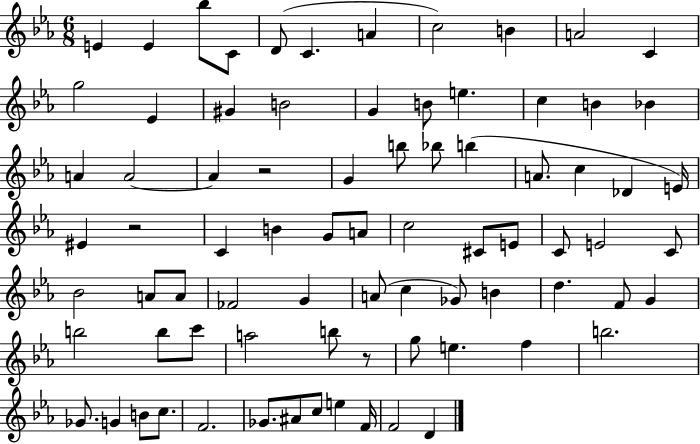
{
  \clef treble
  \numericTimeSignature
  \time 6/8
  \key ees \major
  e'4 e'4 bes''8 c'8 | d'8( c'4. a'4 | c''2) b'4 | a'2 c'4 | \break g''2 ees'4 | gis'4 b'2 | g'4 b'8 e''4. | c''4 b'4 bes'4 | \break a'4 a'2~ | a'4 r2 | g'4 b''8 bes''8 b''4( | a'8. c''4 des'4 e'16) | \break eis'4 r2 | c'4 b'4 g'8 a'8 | c''2 cis'8 e'8 | c'8 e'2 c'8 | \break bes'2 a'8 a'8 | fes'2 g'4 | a'8( c''4 ges'8) b'4 | d''4. f'8 g'4 | \break b''2 b''8 c'''8 | a''2 b''8 r8 | g''8 e''4. f''4 | b''2. | \break ges'8. g'4 b'8 c''8. | f'2. | ges'8. ais'8 c''8 e''4 f'16 | f'2 d'4 | \break \bar "|."
}